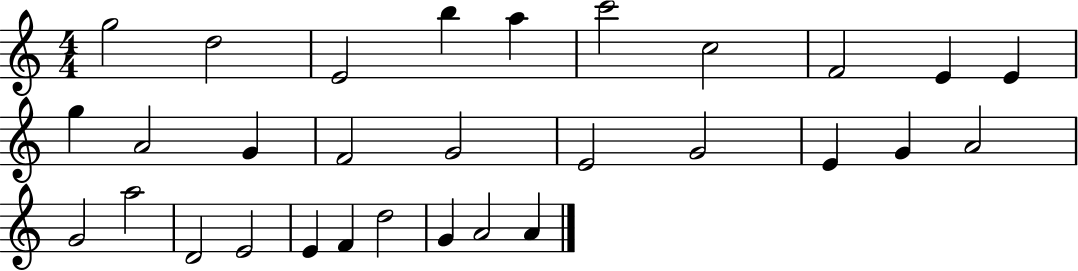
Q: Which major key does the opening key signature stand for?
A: C major